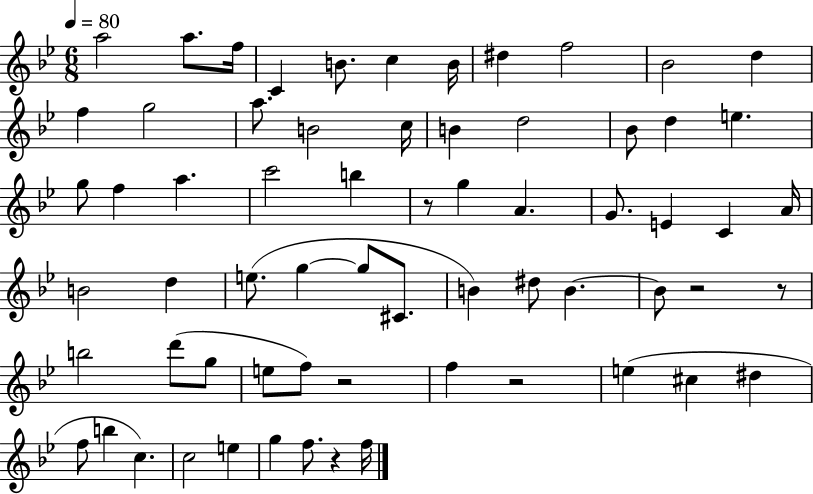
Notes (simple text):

A5/h A5/e. F5/s C4/q B4/e. C5/q B4/s D#5/q F5/h Bb4/h D5/q F5/q G5/h A5/e. B4/h C5/s B4/q D5/h Bb4/e D5/q E5/q. G5/e F5/q A5/q. C6/h B5/q R/e G5/q A4/q. G4/e. E4/q C4/q A4/s B4/h D5/q E5/e. G5/q G5/e C#4/e. B4/q D#5/e B4/q. B4/e R/h R/e B5/h D6/e G5/e E5/e F5/e R/h F5/q R/h E5/q C#5/q D#5/q F5/e B5/q C5/q. C5/h E5/q G5/q F5/e. R/q F5/s